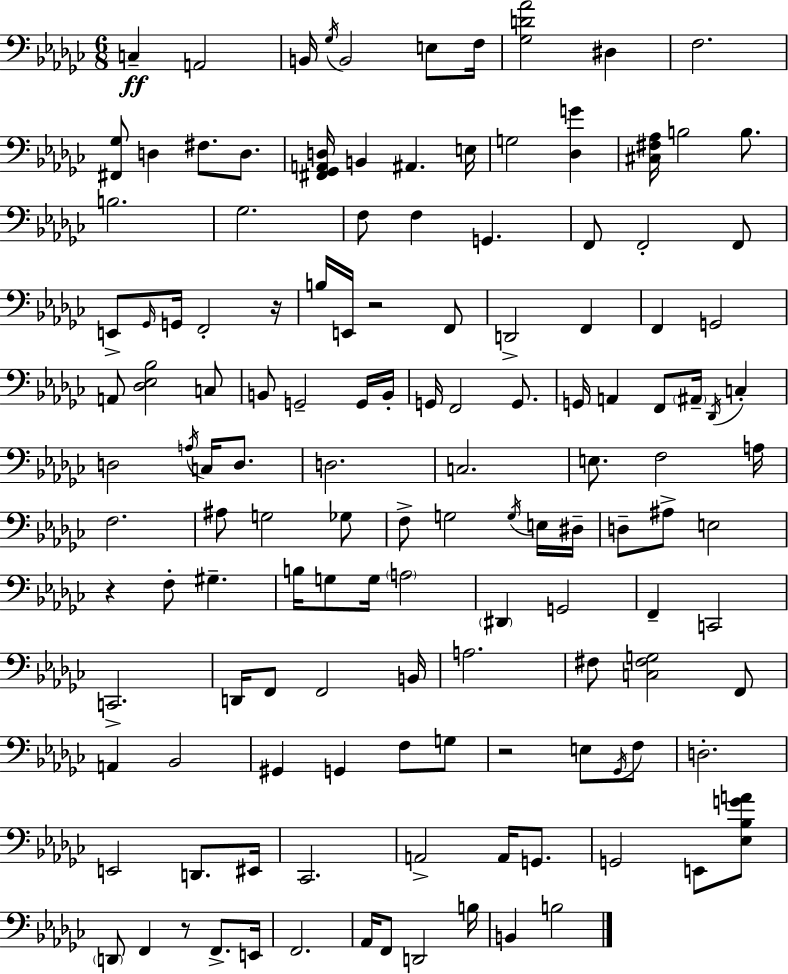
{
  \clef bass
  \numericTimeSignature
  \time 6/8
  \key ees \minor
  c4--\ff a,2 | b,16 \acciaccatura { ges16 } b,2 e8 f16 | <ges d' aes'>2 dis4 | f2. | \break <fis, ges>8 d4 fis8. d8. | <fis, ges, a, d>16 b,4 ais,4. e16 | g2 <des g'>4 | <cis fis aes>16 b2 b8. | \break b2. | ges2. | f8 f4 g,4. | f,8 f,2-. f,8 | \break e,8-> \grace { ges,16 } g,16 f,2-. r16 | b16 e,16 r2 f,8 | d,2-> f,4 | f,4 g,2 | \break a,8 <des ees bes>2 c8 | b,8 g,2-- g,16 b,16-. | g,16 f,2 g,8. | g,16 a,4 f,8 \parenthesize ais,16-- \acciaccatura { des,16 } c4-. | \break d2 \acciaccatura { a16 } c16 d8. | d2. | c2. | e8. f2 a16 | \break f2. | ais8 g2 ges8 | f8-> g2 \acciaccatura { g16 } e16 dis16-- | d8-- ais8-> e2 | \break r4 f8-. gis4.-- | b16 g8 g16 \parenthesize a2 | \parenthesize dis,4 g,2 | f,4-- c,2 | \break c,2.-> | d,16 f,8 f,2 b,16 | a2. | fis8 <c fis g>2 f,8 | \break a,4 bes,2 | gis,4 g,4 f8 g8 | r2 e8 \acciaccatura { ges,16 } f8 | d2.-. | \break e,2 d,8. eis,16 | ces,2. | a,2-> a,16 g,8. | g,2 e,8 <ees bes g' a'>8 | \break \parenthesize d,8 f,4 r8 f,8.-> e,16 | f,2. | aes,16 f,8 d,2 b16 | b,4 b2 | \break \bar "|."
}